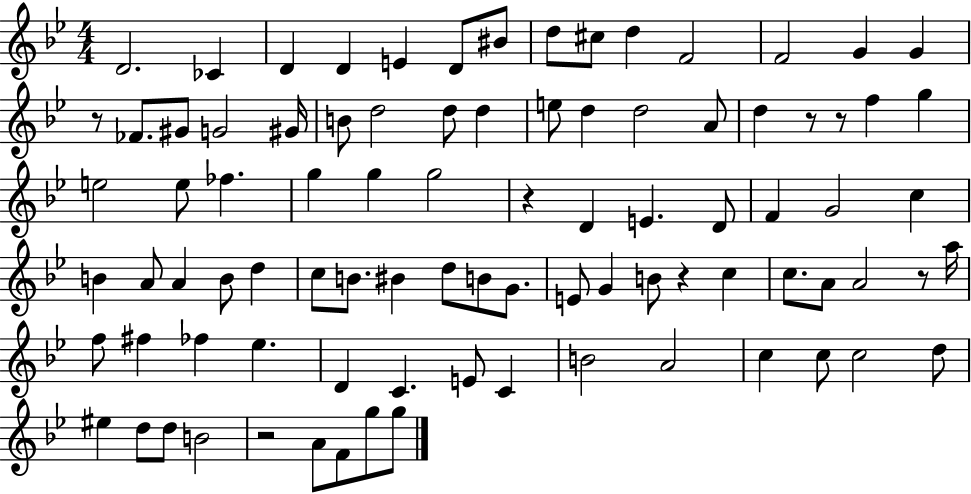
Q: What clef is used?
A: treble